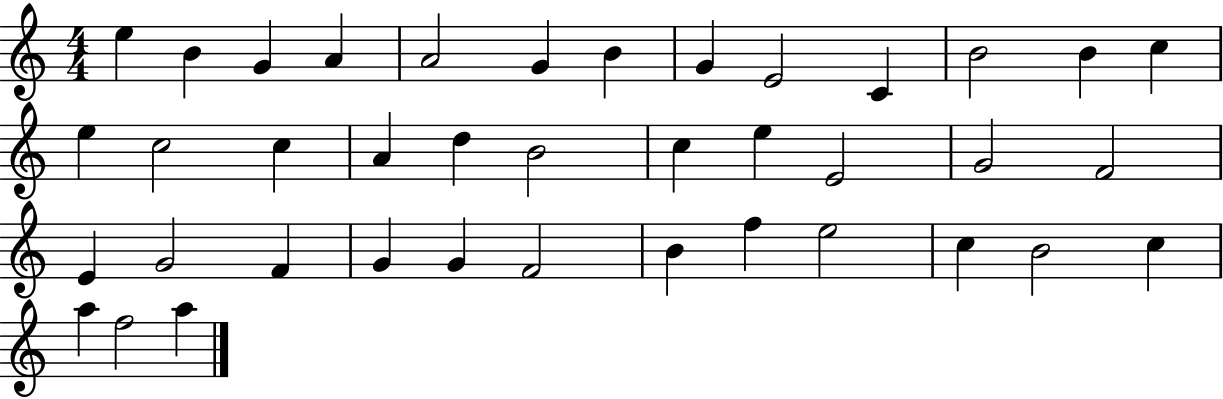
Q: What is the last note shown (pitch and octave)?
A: A5